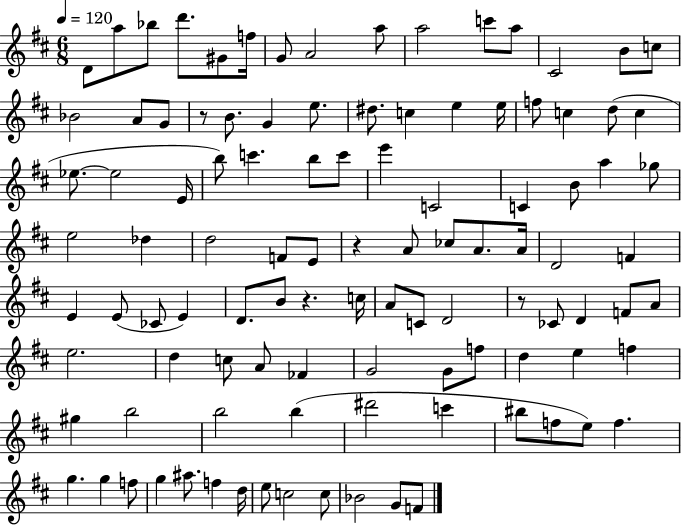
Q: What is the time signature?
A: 6/8